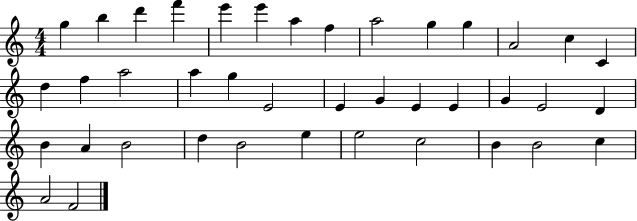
X:1
T:
M:4/4
L:1/8
K:C
g2 b2 d'2 f'2 | e'2 e'2 a2 f2 | a4 g2 g2 | A4 c2 C2 |
d2 f2 a4 | a2 g2 E4 | E2 G2 E2 E2 | G2 E4 D2 |
B2 A2 B4 | d2 B4 e2 | e4 c4 | B2 B4 c2 |
A4 F4 |]